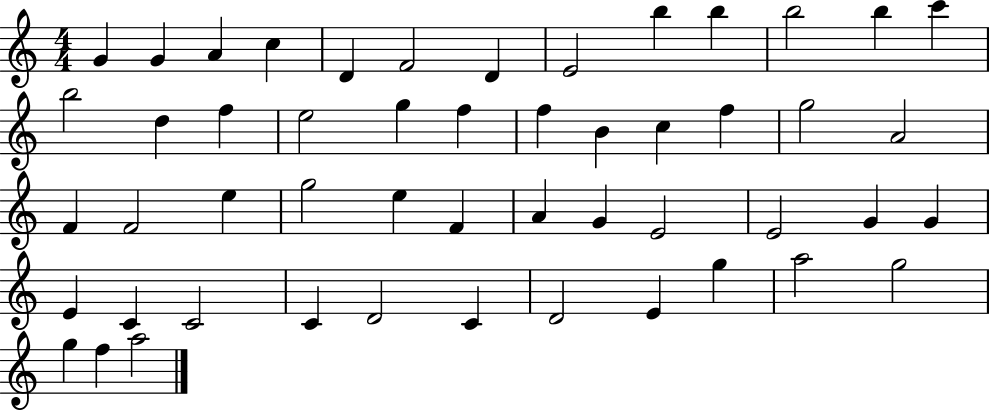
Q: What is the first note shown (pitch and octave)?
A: G4